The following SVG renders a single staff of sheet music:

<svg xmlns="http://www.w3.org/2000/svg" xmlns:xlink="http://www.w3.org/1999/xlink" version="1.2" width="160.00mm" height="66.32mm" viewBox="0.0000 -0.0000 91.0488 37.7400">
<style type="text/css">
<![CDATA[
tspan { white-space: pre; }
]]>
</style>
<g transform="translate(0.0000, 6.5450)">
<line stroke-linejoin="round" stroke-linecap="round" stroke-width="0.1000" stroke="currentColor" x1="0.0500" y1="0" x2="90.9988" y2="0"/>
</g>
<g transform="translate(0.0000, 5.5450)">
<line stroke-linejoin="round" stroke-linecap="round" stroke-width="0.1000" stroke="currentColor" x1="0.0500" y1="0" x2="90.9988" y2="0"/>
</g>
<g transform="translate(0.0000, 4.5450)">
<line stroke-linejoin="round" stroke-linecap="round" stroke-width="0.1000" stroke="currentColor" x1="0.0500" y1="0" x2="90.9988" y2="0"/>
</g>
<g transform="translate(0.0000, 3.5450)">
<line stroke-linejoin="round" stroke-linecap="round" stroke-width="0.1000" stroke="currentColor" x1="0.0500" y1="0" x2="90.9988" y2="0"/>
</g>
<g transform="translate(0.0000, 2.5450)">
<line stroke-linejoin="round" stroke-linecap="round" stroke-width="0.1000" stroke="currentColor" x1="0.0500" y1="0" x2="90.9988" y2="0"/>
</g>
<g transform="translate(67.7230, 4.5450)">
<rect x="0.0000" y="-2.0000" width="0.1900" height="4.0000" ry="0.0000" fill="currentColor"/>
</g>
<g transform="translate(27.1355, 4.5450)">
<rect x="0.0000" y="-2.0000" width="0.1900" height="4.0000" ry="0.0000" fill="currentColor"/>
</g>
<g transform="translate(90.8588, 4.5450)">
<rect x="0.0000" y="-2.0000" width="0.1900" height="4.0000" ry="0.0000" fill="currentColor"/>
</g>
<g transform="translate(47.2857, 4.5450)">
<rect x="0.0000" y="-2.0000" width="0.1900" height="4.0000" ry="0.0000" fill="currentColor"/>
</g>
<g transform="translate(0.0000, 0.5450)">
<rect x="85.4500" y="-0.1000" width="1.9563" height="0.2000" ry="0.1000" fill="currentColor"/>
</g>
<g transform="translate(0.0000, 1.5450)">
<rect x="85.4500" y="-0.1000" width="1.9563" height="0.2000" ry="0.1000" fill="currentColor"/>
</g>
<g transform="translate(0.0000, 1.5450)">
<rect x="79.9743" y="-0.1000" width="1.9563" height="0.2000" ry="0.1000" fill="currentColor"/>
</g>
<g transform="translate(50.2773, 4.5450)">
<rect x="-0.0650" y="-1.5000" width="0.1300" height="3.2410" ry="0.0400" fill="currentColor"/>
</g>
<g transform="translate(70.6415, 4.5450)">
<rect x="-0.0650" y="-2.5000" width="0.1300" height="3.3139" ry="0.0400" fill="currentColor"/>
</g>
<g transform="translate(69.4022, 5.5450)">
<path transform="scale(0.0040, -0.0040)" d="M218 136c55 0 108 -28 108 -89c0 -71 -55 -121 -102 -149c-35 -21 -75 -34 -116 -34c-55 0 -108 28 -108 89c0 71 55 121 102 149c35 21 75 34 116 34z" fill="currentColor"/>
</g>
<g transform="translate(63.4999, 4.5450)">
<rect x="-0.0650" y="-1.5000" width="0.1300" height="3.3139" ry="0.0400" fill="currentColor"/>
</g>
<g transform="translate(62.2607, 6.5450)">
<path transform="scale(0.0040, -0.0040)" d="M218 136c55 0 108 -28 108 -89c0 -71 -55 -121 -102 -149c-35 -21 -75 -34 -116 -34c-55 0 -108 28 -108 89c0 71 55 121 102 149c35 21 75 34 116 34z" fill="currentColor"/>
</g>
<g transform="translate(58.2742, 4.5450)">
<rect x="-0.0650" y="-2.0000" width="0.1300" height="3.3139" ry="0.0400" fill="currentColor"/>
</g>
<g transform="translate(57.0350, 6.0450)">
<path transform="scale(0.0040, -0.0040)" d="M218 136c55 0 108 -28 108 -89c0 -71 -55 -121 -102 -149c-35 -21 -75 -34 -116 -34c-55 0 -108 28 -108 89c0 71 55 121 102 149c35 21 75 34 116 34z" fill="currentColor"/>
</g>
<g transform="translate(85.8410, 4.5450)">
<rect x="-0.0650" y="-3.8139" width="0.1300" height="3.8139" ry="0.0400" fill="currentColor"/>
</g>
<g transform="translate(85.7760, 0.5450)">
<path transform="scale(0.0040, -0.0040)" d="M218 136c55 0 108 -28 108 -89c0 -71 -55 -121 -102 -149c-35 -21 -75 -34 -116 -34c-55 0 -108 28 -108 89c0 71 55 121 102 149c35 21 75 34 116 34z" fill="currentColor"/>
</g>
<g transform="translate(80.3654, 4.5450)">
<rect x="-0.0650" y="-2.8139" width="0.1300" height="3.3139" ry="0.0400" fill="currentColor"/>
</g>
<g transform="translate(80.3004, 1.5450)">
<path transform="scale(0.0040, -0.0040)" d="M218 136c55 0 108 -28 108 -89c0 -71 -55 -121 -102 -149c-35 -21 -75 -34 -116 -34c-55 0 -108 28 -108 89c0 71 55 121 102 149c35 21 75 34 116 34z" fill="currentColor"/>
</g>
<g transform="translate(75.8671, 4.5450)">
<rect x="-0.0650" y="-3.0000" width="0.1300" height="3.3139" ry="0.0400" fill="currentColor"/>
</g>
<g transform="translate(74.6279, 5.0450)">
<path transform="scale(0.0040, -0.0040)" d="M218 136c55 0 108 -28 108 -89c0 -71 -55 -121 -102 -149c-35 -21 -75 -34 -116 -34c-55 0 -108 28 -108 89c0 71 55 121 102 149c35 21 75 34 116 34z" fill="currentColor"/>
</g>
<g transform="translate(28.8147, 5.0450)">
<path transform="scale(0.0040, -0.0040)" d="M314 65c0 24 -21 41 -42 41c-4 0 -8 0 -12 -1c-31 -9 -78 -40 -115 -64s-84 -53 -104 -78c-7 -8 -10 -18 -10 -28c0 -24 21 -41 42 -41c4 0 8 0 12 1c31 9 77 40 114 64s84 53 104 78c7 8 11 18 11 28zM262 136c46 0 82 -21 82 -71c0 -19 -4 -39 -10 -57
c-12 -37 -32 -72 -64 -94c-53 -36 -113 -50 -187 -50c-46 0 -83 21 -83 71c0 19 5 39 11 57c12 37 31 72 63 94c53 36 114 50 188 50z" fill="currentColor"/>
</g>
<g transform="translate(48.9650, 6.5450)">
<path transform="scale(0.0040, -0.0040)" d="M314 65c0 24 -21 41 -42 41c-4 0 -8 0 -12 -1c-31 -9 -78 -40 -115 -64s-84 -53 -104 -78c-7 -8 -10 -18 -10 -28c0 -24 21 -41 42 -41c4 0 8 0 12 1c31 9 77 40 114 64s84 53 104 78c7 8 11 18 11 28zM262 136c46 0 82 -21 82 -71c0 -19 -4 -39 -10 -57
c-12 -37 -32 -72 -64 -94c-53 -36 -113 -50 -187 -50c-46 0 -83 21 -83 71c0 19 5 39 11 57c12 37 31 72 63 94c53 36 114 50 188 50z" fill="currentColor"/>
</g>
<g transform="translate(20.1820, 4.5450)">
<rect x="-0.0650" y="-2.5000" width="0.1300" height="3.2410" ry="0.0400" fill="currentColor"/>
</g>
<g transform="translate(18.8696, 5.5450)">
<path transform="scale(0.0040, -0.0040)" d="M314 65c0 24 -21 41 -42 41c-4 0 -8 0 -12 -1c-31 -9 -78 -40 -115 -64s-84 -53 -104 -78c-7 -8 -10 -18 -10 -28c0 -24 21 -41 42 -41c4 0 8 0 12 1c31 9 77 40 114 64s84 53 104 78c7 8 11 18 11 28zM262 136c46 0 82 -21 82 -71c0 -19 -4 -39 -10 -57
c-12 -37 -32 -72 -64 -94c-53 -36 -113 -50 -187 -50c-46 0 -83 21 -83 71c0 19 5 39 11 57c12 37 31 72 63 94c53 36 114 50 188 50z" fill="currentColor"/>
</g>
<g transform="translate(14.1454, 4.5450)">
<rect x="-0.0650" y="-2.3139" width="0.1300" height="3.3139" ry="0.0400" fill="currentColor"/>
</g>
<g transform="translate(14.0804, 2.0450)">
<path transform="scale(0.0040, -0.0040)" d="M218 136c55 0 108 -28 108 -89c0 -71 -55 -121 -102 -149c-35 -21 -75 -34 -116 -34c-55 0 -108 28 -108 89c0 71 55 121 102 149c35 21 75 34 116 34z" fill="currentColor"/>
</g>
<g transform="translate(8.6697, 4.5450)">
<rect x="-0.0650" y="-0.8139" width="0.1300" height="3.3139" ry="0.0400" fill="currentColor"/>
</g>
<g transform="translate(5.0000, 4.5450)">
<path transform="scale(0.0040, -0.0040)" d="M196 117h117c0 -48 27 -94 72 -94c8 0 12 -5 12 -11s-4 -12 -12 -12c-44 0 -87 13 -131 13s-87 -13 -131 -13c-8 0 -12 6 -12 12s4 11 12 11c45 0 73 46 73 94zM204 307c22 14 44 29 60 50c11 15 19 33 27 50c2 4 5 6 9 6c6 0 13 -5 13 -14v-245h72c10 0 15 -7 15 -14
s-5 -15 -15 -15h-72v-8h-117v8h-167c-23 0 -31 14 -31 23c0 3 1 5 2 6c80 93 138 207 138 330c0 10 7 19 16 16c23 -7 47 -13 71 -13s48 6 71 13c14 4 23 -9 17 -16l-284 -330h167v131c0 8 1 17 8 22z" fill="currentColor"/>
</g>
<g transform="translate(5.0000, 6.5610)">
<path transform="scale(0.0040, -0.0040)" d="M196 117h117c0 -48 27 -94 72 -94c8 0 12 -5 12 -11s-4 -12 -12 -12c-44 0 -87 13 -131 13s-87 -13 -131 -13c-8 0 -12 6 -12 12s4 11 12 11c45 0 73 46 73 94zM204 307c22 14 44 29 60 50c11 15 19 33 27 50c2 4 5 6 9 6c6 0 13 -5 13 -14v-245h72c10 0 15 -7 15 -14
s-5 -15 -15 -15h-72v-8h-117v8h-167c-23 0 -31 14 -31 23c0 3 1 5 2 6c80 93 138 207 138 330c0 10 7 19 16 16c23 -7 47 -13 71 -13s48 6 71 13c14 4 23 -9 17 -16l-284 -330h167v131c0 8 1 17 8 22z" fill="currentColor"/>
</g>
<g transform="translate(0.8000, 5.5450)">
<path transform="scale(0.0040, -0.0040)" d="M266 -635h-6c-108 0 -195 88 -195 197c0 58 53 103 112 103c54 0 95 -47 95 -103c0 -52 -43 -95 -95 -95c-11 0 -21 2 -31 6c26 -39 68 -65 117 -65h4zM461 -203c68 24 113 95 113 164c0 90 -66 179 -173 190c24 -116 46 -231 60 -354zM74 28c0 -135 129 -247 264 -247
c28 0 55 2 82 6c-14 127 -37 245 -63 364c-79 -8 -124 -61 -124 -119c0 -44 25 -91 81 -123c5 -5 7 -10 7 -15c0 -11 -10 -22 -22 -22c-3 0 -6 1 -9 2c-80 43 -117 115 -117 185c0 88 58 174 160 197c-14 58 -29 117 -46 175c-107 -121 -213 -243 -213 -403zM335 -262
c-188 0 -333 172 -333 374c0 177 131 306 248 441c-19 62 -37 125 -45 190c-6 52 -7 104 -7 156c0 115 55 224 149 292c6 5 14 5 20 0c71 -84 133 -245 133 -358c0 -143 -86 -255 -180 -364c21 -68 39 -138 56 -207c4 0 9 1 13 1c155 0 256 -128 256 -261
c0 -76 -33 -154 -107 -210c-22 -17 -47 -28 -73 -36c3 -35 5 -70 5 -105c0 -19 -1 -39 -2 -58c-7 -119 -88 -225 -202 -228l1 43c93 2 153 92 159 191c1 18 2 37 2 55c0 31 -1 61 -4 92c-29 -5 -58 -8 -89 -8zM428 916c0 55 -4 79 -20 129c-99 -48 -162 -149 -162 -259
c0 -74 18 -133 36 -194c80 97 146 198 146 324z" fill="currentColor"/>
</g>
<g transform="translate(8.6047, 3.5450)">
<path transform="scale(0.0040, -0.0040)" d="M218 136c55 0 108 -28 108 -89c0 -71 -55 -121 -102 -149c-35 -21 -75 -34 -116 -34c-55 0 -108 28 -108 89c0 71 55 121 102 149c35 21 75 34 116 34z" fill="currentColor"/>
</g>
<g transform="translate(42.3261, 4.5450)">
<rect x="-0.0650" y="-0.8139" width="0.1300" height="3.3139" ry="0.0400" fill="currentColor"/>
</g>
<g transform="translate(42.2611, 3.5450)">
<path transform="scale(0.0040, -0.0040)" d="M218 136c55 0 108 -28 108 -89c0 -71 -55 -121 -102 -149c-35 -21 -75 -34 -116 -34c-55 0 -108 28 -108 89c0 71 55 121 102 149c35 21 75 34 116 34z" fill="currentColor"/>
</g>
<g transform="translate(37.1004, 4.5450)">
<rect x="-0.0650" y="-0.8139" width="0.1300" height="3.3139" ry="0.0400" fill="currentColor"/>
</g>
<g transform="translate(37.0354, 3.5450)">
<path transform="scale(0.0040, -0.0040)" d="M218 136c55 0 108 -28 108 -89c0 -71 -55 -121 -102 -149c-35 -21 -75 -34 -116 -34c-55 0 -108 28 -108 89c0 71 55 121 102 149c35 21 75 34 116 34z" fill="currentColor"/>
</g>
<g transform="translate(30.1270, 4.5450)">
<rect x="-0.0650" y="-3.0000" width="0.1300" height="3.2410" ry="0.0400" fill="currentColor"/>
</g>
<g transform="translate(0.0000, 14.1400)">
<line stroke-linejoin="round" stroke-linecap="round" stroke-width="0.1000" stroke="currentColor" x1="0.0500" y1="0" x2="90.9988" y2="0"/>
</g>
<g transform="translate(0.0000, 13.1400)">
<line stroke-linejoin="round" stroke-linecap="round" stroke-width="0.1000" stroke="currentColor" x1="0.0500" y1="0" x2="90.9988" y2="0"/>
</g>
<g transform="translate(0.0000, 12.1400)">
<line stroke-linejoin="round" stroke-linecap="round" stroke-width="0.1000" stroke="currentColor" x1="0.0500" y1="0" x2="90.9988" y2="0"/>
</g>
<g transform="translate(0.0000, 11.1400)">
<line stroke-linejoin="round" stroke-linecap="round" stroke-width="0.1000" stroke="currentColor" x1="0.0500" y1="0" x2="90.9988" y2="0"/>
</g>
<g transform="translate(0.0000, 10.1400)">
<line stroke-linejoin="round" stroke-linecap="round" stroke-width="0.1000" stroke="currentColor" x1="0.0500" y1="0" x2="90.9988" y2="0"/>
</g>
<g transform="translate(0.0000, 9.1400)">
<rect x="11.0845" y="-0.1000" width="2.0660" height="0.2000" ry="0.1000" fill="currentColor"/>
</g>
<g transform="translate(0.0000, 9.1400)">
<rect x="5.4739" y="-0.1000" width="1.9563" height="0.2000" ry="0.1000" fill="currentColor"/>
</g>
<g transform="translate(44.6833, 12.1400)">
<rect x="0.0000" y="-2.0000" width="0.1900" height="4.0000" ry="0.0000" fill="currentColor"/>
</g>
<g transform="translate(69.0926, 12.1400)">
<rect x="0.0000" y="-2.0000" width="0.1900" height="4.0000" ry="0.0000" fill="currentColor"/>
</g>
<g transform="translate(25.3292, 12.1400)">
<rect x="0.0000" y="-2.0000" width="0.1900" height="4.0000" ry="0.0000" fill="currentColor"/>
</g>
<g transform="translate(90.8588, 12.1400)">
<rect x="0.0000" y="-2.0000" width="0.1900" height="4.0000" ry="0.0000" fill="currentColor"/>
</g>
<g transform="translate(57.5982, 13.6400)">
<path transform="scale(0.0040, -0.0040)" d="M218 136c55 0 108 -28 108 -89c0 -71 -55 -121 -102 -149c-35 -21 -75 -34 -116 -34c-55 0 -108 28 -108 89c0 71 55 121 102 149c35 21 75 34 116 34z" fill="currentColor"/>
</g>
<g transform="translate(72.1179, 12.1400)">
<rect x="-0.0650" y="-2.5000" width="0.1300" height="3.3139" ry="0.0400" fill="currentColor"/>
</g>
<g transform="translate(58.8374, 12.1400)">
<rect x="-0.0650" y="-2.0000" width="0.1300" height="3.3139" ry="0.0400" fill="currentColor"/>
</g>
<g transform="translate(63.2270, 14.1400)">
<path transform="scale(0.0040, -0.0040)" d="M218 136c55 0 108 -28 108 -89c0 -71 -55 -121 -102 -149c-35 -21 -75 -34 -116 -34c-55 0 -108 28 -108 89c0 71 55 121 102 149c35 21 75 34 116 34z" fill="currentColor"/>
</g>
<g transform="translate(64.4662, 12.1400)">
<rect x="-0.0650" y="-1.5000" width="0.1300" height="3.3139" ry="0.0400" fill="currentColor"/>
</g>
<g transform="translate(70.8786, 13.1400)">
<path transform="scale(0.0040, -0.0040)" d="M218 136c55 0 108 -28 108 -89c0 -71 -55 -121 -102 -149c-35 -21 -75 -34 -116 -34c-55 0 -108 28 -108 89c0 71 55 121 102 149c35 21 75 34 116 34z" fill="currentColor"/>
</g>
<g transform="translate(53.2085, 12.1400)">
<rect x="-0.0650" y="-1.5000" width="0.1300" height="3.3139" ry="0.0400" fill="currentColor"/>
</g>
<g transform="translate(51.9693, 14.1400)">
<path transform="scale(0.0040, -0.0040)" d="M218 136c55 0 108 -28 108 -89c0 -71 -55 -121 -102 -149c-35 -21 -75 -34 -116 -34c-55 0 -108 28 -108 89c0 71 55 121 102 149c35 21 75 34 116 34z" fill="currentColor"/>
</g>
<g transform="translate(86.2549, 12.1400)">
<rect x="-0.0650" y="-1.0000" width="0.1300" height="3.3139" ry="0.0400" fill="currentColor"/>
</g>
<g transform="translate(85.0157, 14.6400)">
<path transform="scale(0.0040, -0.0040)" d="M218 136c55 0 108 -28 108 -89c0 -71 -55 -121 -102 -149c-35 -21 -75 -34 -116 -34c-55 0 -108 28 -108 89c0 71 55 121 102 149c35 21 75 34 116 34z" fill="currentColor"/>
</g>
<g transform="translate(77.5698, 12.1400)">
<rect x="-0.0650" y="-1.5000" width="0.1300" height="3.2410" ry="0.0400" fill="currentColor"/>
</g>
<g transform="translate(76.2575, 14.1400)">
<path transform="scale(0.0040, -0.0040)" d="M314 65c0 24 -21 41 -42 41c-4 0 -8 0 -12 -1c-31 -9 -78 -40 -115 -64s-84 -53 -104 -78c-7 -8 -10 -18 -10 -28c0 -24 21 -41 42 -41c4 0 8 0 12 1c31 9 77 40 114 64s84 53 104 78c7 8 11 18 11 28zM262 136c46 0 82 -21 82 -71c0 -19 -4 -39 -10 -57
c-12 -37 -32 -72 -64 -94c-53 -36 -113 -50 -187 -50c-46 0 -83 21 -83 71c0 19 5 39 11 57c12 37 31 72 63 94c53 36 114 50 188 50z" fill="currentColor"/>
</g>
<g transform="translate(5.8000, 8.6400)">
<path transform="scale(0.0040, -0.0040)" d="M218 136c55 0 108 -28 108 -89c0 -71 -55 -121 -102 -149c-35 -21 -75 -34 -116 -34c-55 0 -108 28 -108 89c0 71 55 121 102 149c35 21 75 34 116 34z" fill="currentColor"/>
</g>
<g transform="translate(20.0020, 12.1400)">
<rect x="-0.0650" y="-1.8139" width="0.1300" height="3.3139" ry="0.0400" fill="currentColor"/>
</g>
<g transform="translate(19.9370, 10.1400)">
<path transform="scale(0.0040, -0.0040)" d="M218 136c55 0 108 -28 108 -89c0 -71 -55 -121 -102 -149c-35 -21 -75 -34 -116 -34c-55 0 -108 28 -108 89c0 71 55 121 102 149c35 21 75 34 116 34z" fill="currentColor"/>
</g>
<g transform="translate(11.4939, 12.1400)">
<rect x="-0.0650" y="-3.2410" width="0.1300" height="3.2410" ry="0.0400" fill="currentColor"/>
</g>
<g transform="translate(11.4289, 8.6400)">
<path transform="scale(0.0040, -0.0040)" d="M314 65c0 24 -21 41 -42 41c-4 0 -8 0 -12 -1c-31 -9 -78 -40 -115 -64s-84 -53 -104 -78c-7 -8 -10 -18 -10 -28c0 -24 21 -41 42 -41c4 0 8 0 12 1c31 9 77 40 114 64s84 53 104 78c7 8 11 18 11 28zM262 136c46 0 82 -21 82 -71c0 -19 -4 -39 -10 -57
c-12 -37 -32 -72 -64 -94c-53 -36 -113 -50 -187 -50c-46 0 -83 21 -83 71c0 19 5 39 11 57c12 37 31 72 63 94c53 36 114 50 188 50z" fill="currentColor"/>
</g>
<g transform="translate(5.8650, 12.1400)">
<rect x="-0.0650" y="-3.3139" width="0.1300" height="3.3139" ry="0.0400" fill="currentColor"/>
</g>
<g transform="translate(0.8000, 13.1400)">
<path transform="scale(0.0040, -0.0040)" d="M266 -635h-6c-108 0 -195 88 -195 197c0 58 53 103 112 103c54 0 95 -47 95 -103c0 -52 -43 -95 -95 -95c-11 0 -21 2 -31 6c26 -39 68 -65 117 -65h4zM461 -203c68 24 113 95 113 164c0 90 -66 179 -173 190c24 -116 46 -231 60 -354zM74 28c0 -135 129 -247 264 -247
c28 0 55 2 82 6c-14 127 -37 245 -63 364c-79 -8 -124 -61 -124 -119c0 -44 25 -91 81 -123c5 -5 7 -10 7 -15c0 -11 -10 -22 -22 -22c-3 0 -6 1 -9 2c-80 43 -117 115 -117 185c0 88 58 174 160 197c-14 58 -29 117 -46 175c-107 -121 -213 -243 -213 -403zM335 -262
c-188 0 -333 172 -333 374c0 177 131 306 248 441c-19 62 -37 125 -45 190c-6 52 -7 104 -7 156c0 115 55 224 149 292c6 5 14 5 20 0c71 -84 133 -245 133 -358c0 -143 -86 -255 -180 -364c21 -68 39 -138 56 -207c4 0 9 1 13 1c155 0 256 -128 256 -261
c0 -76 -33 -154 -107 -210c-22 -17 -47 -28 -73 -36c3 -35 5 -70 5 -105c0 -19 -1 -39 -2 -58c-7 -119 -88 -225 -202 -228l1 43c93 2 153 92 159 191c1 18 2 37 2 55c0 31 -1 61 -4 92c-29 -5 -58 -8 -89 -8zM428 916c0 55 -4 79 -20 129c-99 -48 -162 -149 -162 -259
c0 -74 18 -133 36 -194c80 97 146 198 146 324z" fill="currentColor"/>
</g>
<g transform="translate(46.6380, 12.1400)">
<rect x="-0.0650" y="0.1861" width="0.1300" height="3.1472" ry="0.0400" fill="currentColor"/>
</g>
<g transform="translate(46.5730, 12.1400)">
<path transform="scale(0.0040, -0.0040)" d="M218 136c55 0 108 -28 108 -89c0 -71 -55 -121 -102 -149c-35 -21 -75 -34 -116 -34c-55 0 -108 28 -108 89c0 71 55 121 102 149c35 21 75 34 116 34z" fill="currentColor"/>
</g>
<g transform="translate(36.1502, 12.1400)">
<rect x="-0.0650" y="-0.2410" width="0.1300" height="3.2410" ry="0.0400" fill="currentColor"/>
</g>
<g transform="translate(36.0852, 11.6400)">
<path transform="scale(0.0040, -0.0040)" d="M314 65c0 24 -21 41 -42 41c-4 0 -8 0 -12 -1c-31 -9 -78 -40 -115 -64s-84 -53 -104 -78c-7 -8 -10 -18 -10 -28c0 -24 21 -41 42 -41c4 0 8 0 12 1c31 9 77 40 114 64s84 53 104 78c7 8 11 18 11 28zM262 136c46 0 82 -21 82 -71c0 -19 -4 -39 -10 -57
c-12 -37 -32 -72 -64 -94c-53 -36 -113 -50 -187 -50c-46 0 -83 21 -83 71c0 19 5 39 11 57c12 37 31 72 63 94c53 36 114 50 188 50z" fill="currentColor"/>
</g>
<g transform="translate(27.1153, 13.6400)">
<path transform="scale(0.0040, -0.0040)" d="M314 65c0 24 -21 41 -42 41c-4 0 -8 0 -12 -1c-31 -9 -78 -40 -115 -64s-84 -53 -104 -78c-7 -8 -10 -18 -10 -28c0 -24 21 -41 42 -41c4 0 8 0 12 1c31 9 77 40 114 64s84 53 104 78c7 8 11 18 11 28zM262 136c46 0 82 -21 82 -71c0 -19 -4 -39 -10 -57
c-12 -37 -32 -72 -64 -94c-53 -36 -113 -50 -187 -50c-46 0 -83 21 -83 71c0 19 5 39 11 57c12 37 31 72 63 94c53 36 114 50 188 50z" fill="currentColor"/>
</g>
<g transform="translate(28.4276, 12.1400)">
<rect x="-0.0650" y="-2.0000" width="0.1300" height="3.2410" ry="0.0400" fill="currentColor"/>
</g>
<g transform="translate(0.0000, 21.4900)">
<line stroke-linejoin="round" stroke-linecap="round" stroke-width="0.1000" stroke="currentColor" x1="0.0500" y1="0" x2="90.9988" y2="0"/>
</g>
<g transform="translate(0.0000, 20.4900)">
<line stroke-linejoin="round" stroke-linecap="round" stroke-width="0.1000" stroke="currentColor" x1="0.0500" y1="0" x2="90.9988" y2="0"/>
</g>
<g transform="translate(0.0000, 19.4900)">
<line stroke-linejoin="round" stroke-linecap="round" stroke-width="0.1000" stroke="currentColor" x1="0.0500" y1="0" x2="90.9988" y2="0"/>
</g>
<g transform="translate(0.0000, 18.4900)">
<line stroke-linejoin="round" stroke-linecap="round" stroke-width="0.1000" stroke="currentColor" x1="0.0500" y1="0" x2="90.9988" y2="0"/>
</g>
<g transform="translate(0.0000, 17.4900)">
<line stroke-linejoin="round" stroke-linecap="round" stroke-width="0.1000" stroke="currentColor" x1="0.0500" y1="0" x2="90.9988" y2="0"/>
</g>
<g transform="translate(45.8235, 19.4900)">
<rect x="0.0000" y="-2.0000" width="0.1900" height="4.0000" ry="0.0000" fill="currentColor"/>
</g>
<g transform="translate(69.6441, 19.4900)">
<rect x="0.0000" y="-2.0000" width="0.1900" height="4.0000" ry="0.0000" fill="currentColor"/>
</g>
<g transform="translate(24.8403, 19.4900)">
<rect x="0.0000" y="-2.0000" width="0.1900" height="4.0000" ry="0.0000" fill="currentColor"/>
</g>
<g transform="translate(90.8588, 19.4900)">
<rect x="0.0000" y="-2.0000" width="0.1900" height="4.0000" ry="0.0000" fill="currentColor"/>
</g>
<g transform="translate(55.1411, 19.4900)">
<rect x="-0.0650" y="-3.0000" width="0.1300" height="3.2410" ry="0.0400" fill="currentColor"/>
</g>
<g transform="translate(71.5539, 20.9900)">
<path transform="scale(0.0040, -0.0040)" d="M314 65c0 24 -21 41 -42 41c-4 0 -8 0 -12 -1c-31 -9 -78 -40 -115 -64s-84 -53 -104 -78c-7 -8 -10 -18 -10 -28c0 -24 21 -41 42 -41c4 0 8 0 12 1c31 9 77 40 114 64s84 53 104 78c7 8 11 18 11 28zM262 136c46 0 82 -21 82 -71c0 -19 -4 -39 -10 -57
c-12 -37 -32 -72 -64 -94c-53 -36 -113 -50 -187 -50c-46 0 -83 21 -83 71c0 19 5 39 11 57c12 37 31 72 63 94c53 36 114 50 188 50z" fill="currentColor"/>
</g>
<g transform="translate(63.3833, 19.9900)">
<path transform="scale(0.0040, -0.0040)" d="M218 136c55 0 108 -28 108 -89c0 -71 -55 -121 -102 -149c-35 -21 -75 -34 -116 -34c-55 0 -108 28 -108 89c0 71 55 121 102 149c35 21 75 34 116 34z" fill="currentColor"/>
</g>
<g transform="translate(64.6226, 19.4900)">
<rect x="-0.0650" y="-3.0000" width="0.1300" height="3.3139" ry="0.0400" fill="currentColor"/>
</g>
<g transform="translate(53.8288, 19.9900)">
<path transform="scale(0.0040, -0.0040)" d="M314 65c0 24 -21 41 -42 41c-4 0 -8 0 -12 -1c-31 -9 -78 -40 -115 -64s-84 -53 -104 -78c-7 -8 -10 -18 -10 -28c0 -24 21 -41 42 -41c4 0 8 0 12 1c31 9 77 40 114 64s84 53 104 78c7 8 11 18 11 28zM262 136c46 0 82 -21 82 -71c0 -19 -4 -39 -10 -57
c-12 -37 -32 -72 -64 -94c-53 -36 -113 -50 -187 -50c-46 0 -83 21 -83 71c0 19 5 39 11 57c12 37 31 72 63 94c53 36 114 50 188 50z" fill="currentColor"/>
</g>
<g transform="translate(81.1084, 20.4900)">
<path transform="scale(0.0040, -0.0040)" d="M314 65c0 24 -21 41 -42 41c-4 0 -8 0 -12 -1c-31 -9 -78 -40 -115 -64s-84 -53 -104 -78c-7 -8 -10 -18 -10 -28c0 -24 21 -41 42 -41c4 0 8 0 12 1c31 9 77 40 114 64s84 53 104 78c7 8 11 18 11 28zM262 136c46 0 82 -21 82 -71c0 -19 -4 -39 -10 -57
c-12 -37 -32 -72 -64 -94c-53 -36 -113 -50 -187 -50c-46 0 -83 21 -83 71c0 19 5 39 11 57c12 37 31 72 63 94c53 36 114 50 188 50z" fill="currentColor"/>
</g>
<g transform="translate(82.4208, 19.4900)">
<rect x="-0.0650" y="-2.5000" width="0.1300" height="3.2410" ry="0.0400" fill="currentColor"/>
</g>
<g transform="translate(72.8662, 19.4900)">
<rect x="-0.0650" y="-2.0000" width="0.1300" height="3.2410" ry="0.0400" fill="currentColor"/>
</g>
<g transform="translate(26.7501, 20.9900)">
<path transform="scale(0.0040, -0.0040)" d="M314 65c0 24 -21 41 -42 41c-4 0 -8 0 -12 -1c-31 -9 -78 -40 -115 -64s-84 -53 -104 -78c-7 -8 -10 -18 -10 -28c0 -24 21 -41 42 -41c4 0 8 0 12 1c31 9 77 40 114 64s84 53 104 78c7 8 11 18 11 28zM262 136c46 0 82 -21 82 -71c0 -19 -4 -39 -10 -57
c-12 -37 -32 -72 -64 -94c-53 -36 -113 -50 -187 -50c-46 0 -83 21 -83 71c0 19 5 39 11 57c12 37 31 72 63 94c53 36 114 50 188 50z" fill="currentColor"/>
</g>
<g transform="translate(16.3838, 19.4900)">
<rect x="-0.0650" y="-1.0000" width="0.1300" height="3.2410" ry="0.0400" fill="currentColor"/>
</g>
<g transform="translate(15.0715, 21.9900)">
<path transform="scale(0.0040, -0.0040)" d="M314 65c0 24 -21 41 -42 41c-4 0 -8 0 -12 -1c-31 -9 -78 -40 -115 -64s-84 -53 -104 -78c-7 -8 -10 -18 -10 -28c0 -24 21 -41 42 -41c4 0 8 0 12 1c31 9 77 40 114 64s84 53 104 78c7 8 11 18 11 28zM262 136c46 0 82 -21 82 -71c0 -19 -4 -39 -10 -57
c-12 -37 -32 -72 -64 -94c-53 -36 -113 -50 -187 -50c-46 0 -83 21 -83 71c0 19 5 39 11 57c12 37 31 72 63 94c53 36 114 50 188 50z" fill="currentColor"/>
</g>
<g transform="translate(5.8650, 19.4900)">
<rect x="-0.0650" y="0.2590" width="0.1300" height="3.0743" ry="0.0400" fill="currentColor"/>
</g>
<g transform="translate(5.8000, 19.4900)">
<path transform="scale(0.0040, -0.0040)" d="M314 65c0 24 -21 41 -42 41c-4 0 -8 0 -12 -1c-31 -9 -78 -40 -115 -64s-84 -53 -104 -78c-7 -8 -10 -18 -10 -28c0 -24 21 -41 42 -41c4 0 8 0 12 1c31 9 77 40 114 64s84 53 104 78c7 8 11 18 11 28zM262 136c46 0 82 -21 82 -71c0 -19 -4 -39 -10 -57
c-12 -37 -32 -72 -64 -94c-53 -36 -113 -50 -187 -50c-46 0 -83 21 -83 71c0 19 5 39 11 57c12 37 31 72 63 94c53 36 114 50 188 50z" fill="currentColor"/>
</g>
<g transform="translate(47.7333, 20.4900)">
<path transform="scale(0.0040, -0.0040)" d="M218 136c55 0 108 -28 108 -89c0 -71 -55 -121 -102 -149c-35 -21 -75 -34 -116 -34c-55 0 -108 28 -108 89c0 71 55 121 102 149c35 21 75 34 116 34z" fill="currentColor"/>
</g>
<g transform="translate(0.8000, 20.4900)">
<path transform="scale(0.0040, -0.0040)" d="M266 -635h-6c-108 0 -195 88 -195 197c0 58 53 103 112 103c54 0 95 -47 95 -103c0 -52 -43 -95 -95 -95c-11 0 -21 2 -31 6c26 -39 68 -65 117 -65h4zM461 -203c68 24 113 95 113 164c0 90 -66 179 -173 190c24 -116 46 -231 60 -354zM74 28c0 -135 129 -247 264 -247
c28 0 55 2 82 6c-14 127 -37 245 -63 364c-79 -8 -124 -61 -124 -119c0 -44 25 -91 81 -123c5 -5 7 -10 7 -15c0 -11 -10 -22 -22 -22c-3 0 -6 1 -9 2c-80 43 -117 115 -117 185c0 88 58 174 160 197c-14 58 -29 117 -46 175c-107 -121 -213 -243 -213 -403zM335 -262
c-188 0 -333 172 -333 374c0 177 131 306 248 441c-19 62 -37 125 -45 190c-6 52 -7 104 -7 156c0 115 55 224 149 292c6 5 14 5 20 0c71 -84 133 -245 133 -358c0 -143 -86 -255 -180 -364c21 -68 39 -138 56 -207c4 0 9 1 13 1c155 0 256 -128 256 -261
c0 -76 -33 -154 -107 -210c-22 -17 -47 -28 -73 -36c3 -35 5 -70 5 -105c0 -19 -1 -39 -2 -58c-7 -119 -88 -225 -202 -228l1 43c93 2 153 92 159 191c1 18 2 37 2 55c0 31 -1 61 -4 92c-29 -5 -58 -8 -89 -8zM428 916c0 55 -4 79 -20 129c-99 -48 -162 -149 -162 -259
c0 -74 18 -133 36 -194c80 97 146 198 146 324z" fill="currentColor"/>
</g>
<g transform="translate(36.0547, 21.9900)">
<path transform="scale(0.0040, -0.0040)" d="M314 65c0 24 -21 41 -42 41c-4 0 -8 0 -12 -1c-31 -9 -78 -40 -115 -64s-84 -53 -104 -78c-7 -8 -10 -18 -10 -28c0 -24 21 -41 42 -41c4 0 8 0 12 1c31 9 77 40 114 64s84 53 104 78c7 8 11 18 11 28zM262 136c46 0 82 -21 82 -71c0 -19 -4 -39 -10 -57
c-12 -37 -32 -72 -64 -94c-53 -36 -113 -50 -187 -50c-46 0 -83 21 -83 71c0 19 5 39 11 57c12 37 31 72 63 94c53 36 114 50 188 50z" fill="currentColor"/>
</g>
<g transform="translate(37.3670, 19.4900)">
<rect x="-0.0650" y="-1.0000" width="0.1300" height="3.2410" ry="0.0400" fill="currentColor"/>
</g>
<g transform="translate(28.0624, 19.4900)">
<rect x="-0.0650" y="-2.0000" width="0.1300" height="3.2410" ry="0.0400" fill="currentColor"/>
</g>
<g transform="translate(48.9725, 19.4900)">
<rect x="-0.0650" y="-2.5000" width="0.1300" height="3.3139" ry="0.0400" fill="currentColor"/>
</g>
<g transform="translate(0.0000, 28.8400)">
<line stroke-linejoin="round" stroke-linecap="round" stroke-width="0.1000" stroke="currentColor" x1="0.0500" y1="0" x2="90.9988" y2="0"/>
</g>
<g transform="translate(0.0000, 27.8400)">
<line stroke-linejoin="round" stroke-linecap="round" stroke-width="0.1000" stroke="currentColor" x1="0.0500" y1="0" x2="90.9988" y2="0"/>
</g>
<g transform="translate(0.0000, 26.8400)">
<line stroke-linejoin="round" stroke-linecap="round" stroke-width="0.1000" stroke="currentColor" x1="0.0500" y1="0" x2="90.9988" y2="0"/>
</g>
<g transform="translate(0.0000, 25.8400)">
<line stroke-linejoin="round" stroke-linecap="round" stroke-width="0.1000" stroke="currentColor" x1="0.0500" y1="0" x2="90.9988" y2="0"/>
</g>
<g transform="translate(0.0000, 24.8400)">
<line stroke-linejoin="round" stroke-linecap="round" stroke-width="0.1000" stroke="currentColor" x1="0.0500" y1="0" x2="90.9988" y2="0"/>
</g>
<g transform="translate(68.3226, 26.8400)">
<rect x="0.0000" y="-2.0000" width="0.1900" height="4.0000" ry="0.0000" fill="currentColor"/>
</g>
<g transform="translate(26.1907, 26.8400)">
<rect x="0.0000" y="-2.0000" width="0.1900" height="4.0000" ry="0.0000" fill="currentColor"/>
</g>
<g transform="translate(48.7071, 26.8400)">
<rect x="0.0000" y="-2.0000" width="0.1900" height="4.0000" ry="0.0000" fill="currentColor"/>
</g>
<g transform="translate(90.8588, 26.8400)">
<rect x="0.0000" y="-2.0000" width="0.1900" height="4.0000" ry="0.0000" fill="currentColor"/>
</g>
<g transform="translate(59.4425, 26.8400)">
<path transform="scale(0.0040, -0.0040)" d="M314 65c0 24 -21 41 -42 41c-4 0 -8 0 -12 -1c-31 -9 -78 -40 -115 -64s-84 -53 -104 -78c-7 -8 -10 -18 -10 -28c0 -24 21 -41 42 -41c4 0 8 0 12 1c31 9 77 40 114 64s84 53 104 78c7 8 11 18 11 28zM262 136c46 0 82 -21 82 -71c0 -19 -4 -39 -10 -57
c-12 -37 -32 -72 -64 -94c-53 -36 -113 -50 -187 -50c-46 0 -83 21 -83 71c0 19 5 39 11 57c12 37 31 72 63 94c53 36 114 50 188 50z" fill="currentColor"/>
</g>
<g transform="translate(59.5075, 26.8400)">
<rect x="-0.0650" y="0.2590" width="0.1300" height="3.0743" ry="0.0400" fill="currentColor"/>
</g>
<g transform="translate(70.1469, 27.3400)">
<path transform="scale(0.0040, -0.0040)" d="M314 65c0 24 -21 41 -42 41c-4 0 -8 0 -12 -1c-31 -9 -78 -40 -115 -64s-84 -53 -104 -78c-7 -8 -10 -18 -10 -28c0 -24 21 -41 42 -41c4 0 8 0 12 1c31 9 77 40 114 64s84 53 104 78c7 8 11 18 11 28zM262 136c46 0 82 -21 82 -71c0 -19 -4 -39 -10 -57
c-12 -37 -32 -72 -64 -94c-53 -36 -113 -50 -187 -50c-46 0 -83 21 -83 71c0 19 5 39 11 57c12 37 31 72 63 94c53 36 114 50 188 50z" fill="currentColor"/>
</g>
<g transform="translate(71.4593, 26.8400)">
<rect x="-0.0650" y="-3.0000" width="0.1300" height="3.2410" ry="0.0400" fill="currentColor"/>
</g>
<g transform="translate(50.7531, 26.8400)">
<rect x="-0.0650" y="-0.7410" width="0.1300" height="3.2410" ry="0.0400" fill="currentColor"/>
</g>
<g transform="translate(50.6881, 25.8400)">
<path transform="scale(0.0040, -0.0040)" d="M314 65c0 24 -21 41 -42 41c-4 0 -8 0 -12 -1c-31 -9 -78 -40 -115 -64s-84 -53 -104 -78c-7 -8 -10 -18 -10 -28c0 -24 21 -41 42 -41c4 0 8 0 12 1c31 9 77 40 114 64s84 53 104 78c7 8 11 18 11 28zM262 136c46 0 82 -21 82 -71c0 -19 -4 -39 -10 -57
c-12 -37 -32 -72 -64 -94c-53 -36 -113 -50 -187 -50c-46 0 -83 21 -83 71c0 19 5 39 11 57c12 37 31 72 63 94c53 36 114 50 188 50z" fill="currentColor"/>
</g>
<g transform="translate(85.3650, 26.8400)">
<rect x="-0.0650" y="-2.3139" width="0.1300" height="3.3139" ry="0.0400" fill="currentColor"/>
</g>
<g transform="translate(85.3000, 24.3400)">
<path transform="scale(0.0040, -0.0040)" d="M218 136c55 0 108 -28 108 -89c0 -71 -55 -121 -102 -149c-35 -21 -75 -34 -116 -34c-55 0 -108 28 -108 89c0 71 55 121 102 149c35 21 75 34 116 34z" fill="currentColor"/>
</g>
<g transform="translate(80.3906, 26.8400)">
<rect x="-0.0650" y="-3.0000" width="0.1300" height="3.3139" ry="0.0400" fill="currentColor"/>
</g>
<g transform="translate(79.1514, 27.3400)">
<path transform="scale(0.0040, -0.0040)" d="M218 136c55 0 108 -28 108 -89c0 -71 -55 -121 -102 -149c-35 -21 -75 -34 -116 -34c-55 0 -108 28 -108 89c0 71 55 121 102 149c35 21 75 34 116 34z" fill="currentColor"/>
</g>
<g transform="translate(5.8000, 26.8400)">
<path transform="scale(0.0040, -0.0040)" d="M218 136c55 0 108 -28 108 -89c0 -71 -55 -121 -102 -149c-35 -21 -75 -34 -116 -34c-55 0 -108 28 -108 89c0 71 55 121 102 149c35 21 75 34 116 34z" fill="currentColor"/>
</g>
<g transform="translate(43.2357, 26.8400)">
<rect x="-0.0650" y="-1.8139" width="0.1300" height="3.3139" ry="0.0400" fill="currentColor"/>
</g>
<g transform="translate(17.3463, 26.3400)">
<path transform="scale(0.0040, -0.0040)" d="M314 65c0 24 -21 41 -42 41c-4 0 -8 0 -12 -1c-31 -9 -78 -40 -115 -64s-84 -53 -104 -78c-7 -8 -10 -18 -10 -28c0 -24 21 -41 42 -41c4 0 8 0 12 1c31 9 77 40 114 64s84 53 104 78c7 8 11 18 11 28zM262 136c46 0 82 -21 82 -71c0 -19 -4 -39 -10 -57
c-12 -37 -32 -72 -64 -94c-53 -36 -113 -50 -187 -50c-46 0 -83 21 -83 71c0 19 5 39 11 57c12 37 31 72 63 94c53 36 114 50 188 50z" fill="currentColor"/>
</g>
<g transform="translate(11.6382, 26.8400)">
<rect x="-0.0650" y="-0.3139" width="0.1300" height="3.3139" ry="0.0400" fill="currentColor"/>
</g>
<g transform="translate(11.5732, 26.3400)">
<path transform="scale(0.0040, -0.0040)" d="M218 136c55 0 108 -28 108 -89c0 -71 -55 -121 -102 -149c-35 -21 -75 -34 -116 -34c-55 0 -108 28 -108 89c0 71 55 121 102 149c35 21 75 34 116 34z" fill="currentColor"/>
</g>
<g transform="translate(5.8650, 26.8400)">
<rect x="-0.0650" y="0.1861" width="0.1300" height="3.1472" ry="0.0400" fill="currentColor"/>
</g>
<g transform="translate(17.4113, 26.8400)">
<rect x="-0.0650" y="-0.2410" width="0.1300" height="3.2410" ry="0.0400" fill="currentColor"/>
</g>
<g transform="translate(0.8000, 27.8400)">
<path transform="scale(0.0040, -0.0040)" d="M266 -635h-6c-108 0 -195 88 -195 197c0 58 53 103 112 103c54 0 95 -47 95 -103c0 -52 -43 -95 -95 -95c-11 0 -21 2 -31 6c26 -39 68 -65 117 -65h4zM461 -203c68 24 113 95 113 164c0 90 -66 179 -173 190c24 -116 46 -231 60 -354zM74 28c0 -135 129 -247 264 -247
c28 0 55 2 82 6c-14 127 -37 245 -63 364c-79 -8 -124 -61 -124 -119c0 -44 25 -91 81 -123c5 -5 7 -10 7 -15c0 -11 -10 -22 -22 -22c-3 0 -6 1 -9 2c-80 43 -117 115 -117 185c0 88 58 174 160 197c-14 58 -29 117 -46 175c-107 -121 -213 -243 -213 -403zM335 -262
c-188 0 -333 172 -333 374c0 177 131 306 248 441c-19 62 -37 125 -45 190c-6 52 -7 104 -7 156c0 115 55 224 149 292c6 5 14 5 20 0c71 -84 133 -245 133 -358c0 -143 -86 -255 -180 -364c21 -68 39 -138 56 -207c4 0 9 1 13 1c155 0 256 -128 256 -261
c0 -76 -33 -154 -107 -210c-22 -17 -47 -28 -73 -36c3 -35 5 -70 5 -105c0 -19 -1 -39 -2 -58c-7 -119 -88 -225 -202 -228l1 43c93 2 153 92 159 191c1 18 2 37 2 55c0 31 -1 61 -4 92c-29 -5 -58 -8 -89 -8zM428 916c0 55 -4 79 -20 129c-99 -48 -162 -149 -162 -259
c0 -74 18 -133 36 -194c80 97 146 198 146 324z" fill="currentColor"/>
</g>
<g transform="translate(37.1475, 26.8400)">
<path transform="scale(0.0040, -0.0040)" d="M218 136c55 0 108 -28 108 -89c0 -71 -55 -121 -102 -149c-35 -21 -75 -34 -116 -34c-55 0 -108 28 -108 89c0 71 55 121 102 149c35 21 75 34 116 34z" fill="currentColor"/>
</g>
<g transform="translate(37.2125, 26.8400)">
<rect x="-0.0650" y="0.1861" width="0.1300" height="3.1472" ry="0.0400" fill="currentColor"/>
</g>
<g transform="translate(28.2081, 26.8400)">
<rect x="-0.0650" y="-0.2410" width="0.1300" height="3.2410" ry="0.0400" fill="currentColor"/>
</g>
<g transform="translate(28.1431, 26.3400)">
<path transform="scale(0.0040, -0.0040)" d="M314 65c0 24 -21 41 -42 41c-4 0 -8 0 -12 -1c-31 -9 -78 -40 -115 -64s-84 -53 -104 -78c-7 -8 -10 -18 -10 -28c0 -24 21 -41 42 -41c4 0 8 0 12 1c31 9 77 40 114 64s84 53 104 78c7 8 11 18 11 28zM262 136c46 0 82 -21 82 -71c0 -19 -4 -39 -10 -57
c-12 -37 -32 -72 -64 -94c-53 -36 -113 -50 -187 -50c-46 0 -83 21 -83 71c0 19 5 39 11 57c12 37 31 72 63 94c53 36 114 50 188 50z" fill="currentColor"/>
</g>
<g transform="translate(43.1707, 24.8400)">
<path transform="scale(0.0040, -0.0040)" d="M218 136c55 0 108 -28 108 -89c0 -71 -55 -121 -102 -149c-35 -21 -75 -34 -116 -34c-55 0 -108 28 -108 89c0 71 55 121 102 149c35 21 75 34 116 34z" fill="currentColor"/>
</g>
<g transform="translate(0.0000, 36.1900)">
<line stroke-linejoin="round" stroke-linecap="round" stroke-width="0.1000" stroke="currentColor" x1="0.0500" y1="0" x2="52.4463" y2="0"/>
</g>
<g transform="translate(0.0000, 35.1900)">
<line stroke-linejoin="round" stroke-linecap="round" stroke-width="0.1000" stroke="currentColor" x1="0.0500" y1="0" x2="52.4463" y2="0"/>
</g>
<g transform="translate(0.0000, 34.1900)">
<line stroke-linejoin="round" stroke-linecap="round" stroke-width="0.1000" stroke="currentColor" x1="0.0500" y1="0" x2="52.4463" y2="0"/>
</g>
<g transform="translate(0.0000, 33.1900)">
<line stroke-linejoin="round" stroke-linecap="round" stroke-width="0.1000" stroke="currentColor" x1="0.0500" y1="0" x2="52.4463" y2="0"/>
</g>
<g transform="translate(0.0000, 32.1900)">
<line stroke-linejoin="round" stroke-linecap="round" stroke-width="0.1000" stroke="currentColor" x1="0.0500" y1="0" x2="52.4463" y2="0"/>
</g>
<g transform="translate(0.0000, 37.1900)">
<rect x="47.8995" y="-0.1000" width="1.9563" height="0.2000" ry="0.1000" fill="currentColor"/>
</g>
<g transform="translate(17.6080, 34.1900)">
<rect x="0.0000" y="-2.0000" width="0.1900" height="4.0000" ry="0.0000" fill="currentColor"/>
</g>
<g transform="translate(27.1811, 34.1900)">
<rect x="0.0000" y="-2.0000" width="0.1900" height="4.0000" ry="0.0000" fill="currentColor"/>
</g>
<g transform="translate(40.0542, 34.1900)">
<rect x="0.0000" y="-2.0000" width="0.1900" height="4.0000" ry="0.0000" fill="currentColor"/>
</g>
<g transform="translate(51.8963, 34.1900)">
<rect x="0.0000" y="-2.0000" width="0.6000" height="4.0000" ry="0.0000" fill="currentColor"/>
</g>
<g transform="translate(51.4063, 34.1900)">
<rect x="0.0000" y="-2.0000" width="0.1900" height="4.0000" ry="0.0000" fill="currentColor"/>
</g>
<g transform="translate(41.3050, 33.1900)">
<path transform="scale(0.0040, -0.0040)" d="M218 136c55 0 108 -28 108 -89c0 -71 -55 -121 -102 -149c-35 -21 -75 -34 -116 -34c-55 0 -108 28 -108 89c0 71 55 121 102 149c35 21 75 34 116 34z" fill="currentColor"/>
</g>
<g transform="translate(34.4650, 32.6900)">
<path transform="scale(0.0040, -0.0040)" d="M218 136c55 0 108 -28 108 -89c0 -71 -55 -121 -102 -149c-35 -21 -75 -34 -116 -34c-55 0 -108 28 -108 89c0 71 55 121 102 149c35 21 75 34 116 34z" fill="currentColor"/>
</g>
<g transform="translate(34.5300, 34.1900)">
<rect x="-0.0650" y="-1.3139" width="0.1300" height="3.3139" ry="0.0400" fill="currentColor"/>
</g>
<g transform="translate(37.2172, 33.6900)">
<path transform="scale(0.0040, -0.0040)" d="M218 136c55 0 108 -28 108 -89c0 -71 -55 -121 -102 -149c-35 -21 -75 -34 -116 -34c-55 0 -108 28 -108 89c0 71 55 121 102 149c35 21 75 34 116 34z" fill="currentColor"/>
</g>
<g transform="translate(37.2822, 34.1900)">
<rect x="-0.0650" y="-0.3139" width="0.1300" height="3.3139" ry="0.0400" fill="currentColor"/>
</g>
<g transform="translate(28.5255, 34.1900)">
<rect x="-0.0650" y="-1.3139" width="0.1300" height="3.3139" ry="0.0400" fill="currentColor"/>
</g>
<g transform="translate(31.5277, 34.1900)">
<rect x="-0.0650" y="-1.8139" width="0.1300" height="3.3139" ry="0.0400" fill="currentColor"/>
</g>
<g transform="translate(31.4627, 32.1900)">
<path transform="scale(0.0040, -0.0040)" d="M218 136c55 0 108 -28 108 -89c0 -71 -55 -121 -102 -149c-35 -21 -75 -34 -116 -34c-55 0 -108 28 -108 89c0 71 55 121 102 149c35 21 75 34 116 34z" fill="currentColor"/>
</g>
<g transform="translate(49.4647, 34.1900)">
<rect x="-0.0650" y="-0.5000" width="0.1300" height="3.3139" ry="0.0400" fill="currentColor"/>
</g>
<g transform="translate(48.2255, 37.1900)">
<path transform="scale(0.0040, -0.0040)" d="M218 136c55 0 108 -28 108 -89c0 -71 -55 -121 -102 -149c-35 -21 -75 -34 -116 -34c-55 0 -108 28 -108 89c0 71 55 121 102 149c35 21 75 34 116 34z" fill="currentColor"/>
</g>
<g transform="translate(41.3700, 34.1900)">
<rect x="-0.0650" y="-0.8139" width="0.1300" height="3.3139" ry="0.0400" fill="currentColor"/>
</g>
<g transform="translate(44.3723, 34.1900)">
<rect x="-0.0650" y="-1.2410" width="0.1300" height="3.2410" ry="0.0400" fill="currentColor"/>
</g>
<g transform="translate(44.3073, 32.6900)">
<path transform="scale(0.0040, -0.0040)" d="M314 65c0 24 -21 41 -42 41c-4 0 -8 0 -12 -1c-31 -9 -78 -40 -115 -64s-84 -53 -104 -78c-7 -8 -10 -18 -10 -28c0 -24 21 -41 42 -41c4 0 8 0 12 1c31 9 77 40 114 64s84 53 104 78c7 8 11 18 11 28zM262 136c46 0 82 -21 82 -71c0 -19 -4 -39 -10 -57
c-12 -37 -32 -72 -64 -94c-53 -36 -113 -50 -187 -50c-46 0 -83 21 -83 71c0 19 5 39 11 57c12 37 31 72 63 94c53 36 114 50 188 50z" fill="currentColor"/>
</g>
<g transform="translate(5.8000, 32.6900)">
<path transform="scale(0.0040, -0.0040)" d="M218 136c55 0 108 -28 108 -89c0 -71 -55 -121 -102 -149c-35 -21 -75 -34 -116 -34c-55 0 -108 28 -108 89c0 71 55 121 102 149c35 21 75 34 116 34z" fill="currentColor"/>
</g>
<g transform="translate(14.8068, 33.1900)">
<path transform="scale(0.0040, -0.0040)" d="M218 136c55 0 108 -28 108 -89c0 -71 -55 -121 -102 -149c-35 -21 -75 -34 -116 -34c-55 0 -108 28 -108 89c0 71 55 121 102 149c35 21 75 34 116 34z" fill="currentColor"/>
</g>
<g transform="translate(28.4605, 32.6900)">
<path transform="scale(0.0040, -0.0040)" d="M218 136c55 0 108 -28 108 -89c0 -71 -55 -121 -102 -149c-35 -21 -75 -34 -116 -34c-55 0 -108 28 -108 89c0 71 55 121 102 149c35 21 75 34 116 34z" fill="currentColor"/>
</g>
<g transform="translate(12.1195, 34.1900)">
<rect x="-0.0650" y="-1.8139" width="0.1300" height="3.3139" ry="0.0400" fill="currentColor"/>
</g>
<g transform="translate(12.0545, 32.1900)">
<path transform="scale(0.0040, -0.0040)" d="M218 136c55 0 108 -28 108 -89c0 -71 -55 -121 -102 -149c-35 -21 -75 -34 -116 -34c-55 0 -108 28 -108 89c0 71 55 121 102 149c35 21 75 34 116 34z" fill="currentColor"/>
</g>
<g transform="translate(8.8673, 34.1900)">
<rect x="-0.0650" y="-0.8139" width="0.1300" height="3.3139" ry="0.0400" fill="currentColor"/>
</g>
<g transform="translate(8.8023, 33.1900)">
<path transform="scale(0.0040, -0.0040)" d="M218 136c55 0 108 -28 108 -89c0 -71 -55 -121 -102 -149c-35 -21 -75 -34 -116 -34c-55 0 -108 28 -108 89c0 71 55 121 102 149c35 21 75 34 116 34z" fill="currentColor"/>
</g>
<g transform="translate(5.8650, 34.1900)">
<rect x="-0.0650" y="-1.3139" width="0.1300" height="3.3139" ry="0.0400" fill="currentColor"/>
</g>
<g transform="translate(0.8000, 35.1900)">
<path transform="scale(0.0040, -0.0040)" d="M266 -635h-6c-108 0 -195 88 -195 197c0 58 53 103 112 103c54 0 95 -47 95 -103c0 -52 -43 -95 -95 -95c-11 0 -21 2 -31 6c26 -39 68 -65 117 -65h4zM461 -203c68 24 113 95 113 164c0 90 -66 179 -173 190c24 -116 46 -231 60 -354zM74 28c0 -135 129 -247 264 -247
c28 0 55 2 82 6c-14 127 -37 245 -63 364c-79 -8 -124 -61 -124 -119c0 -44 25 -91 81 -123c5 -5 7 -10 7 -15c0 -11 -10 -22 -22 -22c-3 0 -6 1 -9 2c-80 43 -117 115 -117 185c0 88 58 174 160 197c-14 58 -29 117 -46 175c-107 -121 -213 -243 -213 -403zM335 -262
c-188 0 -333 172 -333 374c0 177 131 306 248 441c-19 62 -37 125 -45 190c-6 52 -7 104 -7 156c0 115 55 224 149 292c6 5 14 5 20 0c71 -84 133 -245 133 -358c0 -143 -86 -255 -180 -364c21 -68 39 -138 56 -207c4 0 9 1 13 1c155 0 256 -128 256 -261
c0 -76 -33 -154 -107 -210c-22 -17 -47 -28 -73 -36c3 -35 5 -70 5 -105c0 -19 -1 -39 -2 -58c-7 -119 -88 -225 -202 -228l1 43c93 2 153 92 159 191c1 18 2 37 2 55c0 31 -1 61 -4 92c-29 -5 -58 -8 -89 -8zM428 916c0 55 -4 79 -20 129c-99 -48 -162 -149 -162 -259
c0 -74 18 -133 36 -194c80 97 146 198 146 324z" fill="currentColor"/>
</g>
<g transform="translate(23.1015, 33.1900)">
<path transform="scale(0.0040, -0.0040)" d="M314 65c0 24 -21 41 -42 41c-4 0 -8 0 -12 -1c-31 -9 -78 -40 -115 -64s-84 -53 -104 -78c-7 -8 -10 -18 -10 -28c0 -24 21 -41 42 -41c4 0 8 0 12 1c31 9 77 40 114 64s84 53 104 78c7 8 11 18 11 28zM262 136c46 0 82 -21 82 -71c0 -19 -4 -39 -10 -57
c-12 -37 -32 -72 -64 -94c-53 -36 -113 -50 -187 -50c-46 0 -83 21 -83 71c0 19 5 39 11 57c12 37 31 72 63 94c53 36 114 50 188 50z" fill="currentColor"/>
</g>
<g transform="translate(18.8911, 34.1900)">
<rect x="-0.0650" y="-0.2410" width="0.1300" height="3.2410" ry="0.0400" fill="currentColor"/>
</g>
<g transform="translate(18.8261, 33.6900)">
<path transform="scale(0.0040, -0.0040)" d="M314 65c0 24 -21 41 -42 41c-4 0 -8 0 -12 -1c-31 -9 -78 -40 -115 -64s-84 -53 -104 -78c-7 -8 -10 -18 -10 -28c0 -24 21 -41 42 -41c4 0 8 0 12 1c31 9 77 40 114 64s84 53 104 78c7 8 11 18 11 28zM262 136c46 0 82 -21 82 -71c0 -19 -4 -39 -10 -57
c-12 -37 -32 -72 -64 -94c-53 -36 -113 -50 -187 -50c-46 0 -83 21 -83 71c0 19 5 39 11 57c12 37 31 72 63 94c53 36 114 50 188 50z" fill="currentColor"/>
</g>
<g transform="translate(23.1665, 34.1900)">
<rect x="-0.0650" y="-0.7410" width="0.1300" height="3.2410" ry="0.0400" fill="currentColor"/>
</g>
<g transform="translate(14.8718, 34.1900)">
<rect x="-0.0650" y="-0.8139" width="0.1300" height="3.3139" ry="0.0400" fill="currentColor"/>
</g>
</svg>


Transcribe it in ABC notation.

X:1
T:
M:4/4
L:1/8
K:C
d2 g2 G4 | A4 d2 d2 | E4 F2 E2 | G2 A2 a2 c'2 |
b2 b4 f2 | F4 c4 | B2 E2 F2 E2 | G2 E4 D2 |
B4 D4 | F4 D4 | G2 A4 A2 | F4 G4 |
B2 c2 c4 | c4 B2 f2 | d4 B4 | A4 A2 g2 |
e2 d2 f2 d2 | c4 d4 | e2 f2 e2 c2 | d2 e4 C2 |]